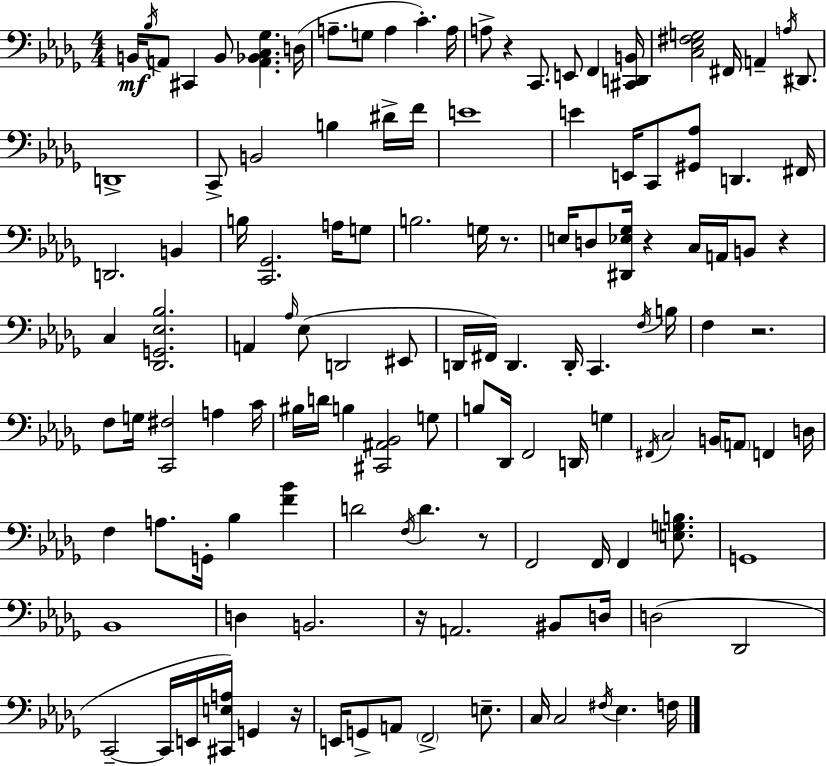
B2/s {Bb3/s} A2/e C#2/q B2/e [A2,Bb2,C3,Gb3]/q. D3/s A3/e. G3/e A3/q C4/q. A3/s A3/e R/q C2/e. E2/e F2/q [C#2,D2,B2]/s [C3,Eb3,F#3,G3]/h F#2/s A2/q {A3/s} D#2/e. D2/w C2/e B2/h B3/q D#4/s F4/s E4/w E4/q E2/s C2/e [G#2,Ab3]/e D2/q. F#2/s D2/h. B2/q B3/s [C2,Gb2]/h. A3/s G3/e B3/h. G3/s R/e. E3/s D3/e [D#2,Eb3,Gb3]/s R/q C3/s A2/s B2/e R/q C3/q [Db2,G2,Eb3,Bb3]/h. A2/q {Ab3/s} Eb3/e D2/h E#2/e D2/s F#2/s D2/q. D2/s C2/q. {F3/s} B3/s F3/q R/h. F3/e G3/s [C2,F#3]/h A3/q C4/s B#3/s D4/s B3/q [C#2,A#2,Bb2]/h G3/e B3/e Db2/s F2/h D2/s G3/q {F#2/s} C3/h B2/s A2/e F2/q D3/s F3/q A3/e. G2/s Bb3/q [F4,Bb4]/q D4/h {F3/s} D4/q. R/e F2/h F2/s F2/q [E3,G3,B3]/e. G2/w Bb2/w D3/q B2/h. R/s A2/h. B#2/e D3/s D3/h Db2/h C2/h C2/s E2/s [C#2,E3,A3]/s G2/q R/s E2/s G2/e A2/e F2/h E3/e. C3/s C3/h {F#3/s} Eb3/q. F3/s